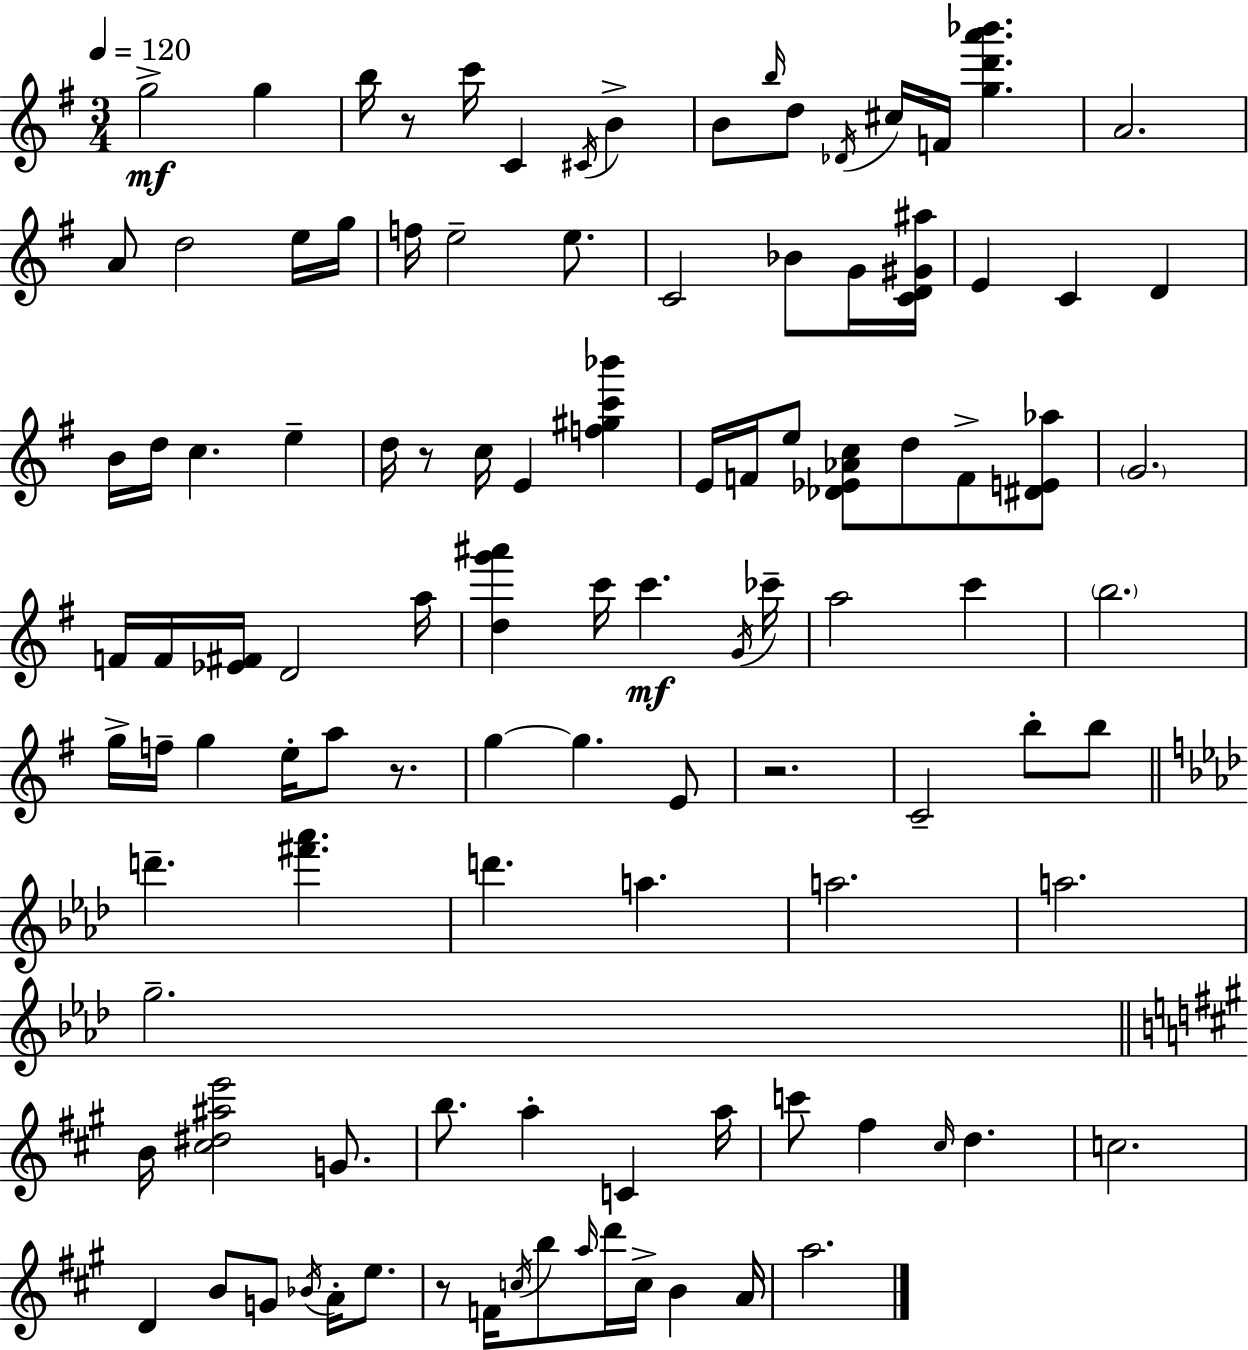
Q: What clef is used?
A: treble